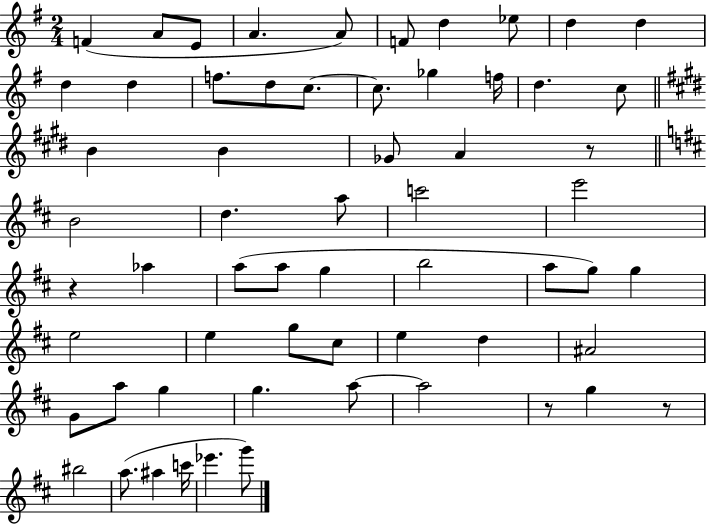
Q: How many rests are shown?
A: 4